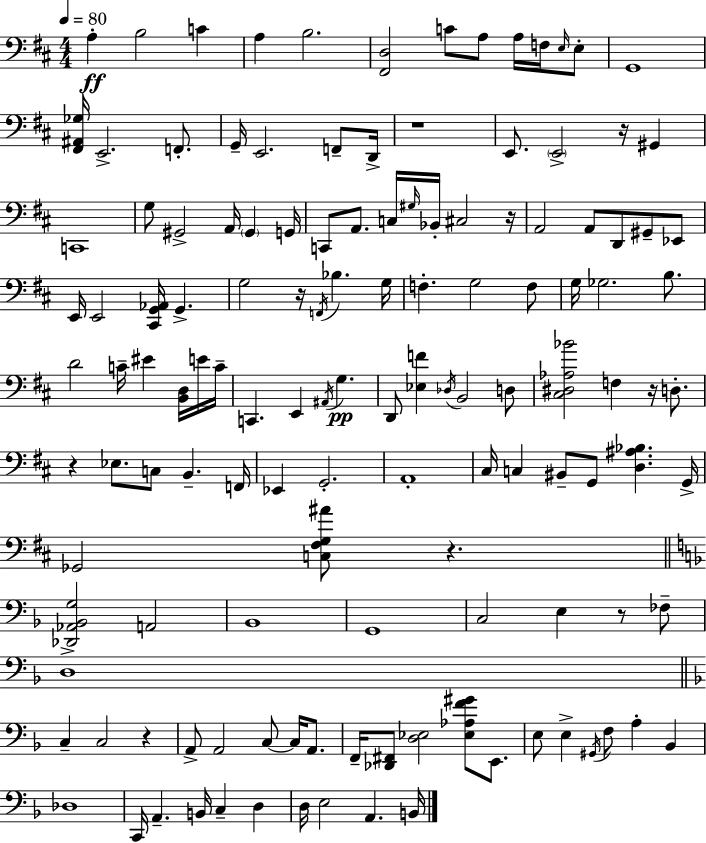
{
  \clef bass
  \numericTimeSignature
  \time 4/4
  \key d \major
  \tempo 4 = 80
  a4-.\ff b2 c'4 | a4 b2. | <fis, d>2 c'8 a8 a16 f16 \grace { e16 } e8-. | g,1 | \break <fis, ais, ges>16 e,2.-> f,8.-. | g,16-- e,2. f,8-- d,16-> | r1 | e,8. \parenthesize e,2-> r16 gis,4 | \break c,1 | g8 gis,2-> a,16 \parenthesize gis,4 g,16 | c,8 a,8. c16 \grace { gis16 } bes,16-. cis2 r16 | a,2 a,8 d,8 gis,8-- ees,8 | \break e,16 e,2 <cis, g, aes,>16 g,4.-> | g2 r16 \acciaccatura { f,16 } bes4. g16 | f4.-. g2 f8 | g16 ges2. b8. | \break d'2 c'16-- eis'4 <b, d>16 e'16 c'16-- | c,4. e,4 \acciaccatura { ais,16 }\pp g4. | d,8 <ees f'>4 \acciaccatura { des16 } b,2 d8 | <cis dis aes bes'>2 f4 r16 d8.-. | \break r4 ees8. c8 b,4.-- f,16 | ees,4 g,2.-. | a,1-. | cis16 c4 bis,8-- g,8 <d ais bes>4. g,16-> | \break ges,2 <c fis g ais'>8 r4. | \bar "||" \break \key f \major <des, aes, bes, g>2 a,2 | bes,1 | g,1 | c2 e4 r8 fes8-- | \break d1-> | \bar "||" \break \key f \major c4-- c2 r4 | a,8-> a,2 c8~ c16 a,8. | f,16-- <des, fis,>8 <d ees>2 <ees aes f' gis'>8 e,8. | e8 e4-> \acciaccatura { gis,16 } f8 a4-. bes,4 | \break des1 | c,16 a,4.-- b,16 c4-- d4 | d16 e2 a,4. b,16 | \bar "|."
}